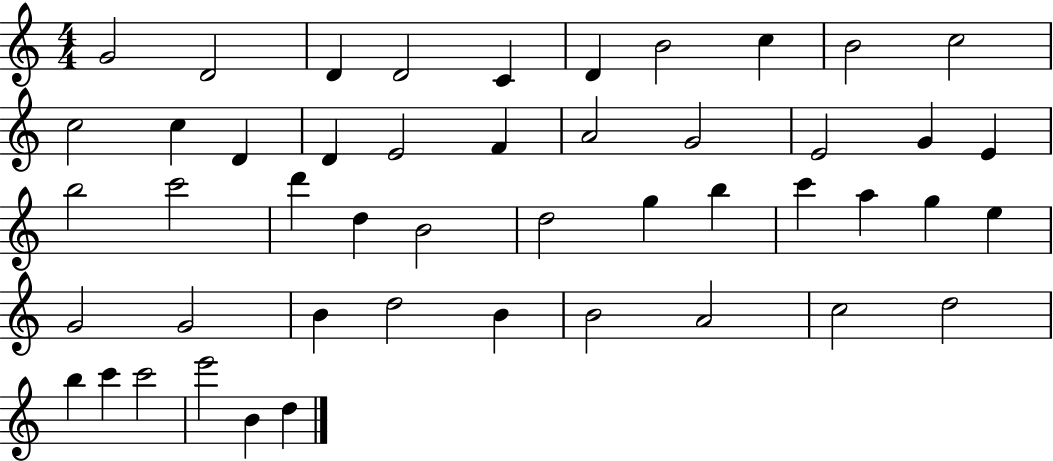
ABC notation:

X:1
T:
M:4/4
L:1/8
K:C
G4 D4 | D2 D4 C2 | D2 B4 c2 | B4 c4 |
c4 c2 D2 | D2 E4 F2 | A4 G4 | E4 G2 E2 |
b4 c'4 | d'2 d2 B4 | d4 g2 b2 | c'2 a2 g2 e2 |
G4 G4 | B2 d4 B2 | B4 A4 | c4 d4 |
b2 c'2 c'4 | e'4 B2 d2 |]